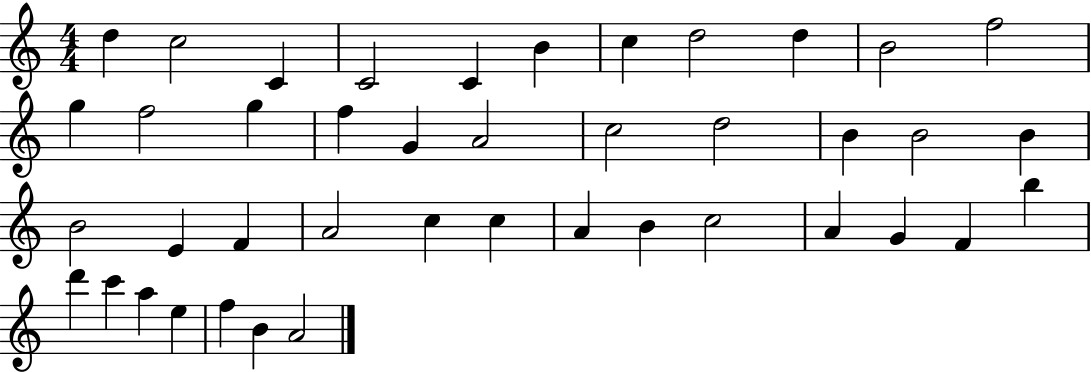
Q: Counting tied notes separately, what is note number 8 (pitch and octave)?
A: D5